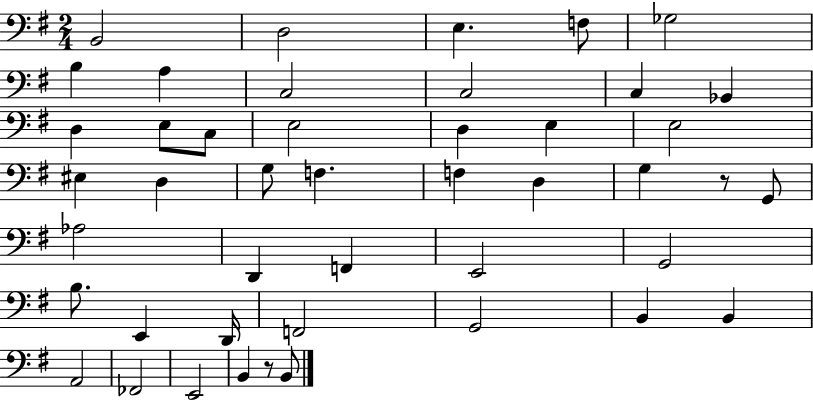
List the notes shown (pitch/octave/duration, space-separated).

B2/h D3/h E3/q. F3/e Gb3/h B3/q A3/q C3/h C3/h C3/q Bb2/q D3/q E3/e C3/e E3/h D3/q E3/q E3/h E#3/q D3/q G3/e F3/q. F3/q D3/q G3/q R/e G2/e Ab3/h D2/q F2/q E2/h G2/h B3/e. E2/q D2/s F2/h G2/h B2/q B2/q A2/h Fb2/h E2/h B2/q R/e B2/e